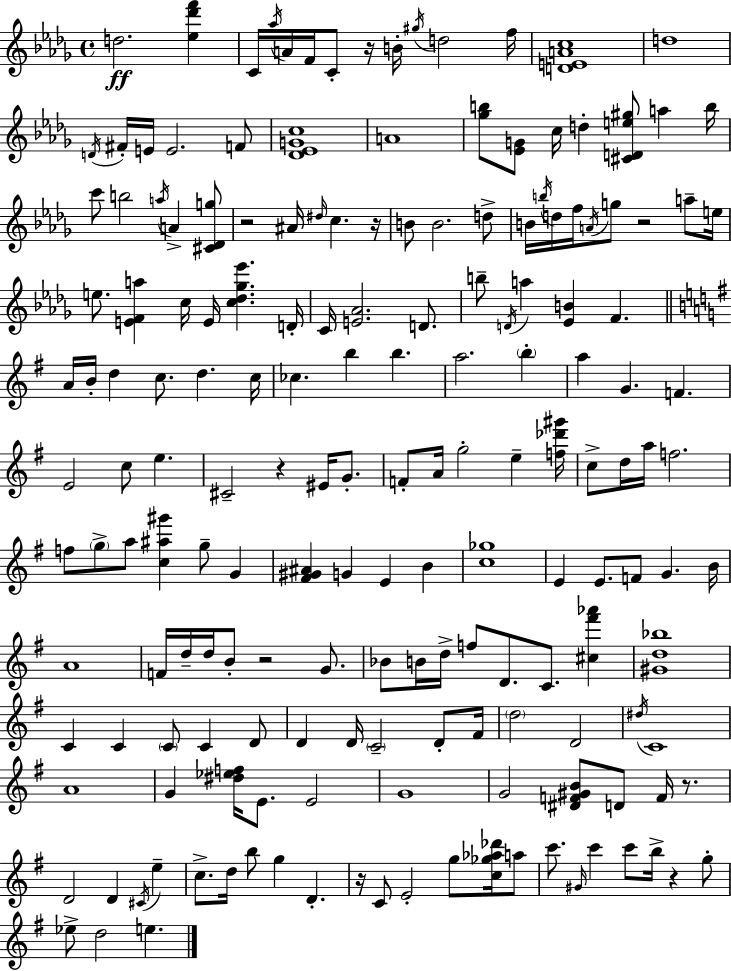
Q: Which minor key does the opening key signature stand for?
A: Bb minor